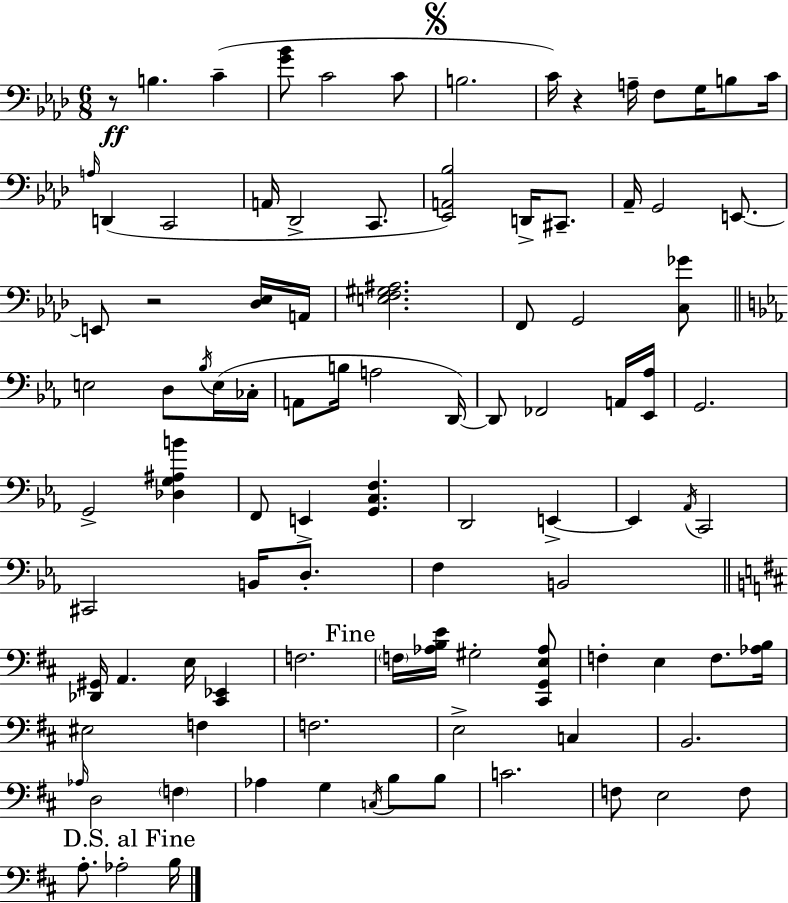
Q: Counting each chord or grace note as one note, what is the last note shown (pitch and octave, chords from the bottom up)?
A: B3